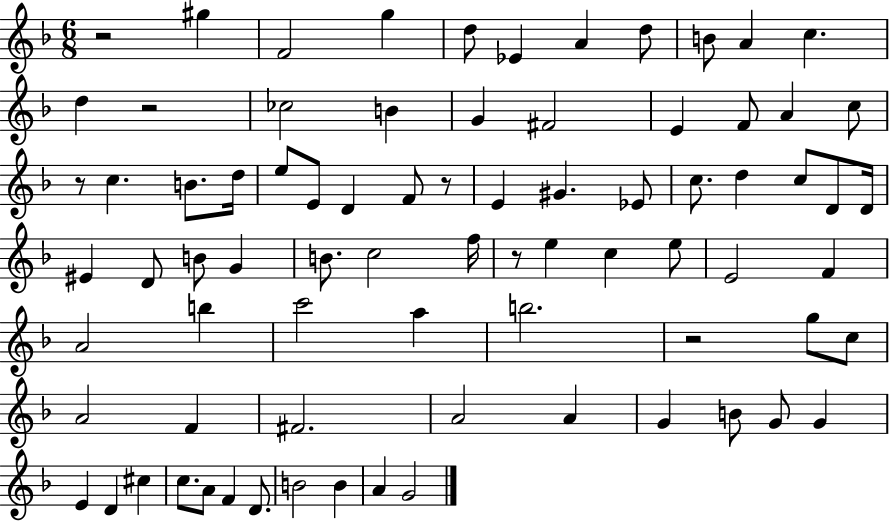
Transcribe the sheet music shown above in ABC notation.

X:1
T:
M:6/8
L:1/8
K:F
z4 ^g2 | F4 g2 | d _E2 A2 d | =B A2 c3 |
d2 z4 | _c4 =B2 | G2 ^F4 | E2 F A2 c |
z c3 =B3/2 d/2 | e E D2 F z | E2 ^G3 _E | c3/2 d2 c D D/2 |
^E2 D =B G2 | =B3/2 c4 f/2 | z e2 c2 e | E4 F2 |
A4 =b2 | c'4 a2 | =b6 | z4 g c |
A4 F2 | ^F6 | A4 A2 | G2 =B G G2 |
E2 D2 ^c2 | c3/2 A F2 D3/2 | =B4 =B2 | A2 G4 |]